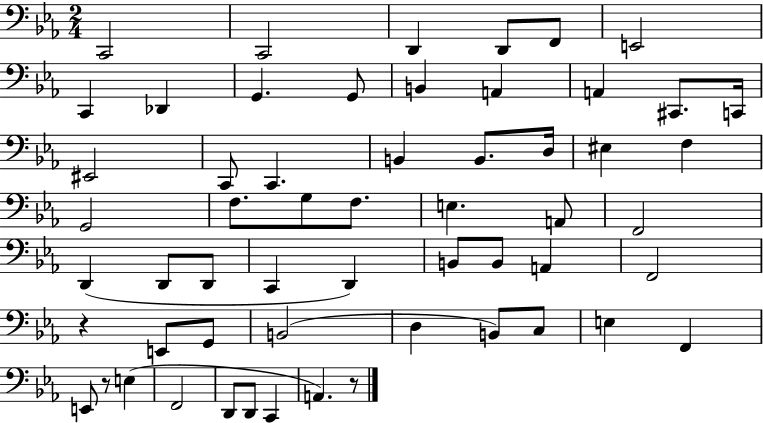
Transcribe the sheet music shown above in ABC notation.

X:1
T:
M:2/4
L:1/8
K:Eb clef=bass
C,,4 | C,,4 | D,,2 D,, F,, | =E,,4 |
C,,2 _D,,2 | G,,3 G,, | =B,,2 =A,,2 | =A,,2 ^C,,3/2 =C,,/2 |
^E,,4 | C,, C,,3 | =B,,2 =B,,3/2 D,/2 | ^E,2 F,2 |
G,,4 | F,3/2 G, F,3/2 | =E,3 =A,, | F,,4 |
(D,,2 D,, D,, | C,,2 D,,2) | =B,, =B,, =A,,2 | F,,4 |
z2 =E,, G,, | (=B,,4 | D,2 =B,,) C, | =E,2 F,,2 |
=E,, z (=E,2 | F,,4 | D,, D,, C,,2 | =A,,3) z |]